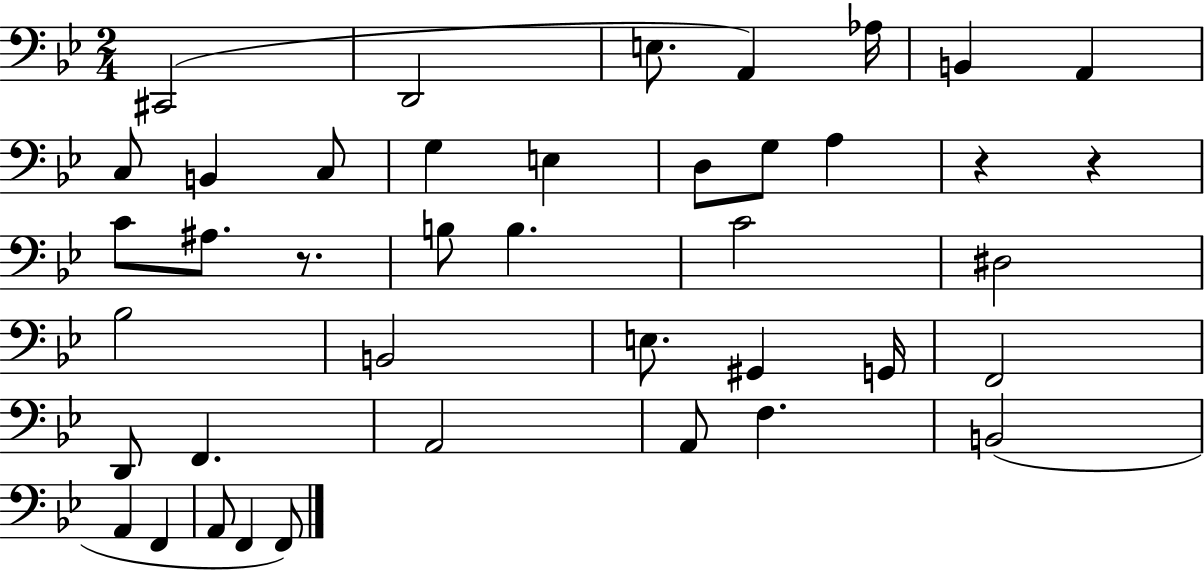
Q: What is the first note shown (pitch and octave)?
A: C#2